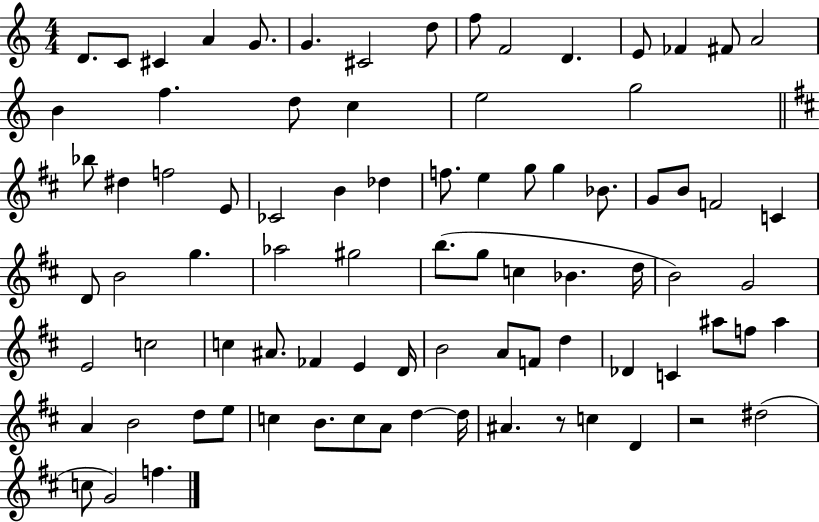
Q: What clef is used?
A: treble